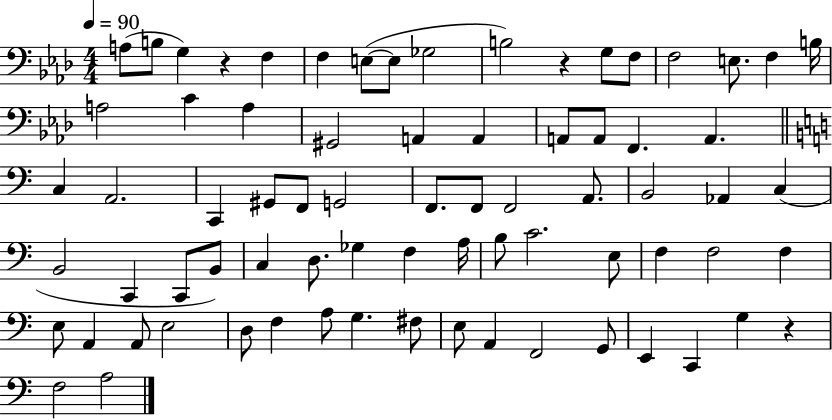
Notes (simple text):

A3/e B3/e G3/q R/q F3/q F3/q E3/e E3/e Gb3/h B3/h R/q G3/e F3/e F3/h E3/e. F3/q B3/s A3/h C4/q A3/q G#2/h A2/q A2/q A2/e A2/e F2/q. A2/q. C3/q A2/h. C2/q G#2/e F2/e G2/h F2/e. F2/e F2/h A2/e. B2/h Ab2/q C3/q B2/h C2/q C2/e B2/e C3/q D3/e. Gb3/q F3/q A3/s B3/e C4/h. E3/e F3/q F3/h F3/q E3/e A2/q A2/e E3/h D3/e F3/q A3/e G3/q. F#3/e E3/e A2/q F2/h G2/e E2/q C2/q G3/q R/q F3/h A3/h